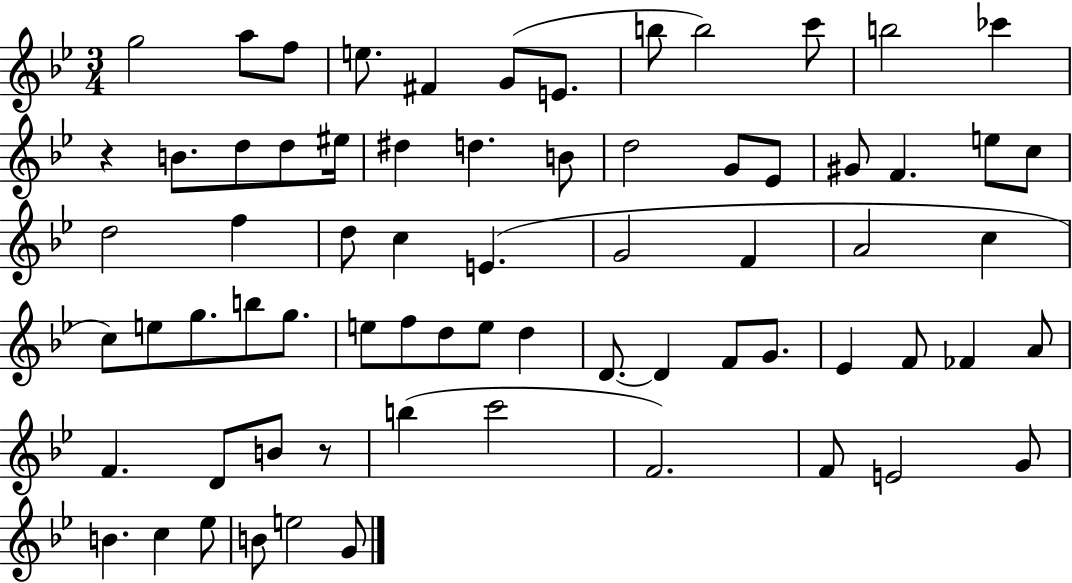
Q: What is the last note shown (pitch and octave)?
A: G4